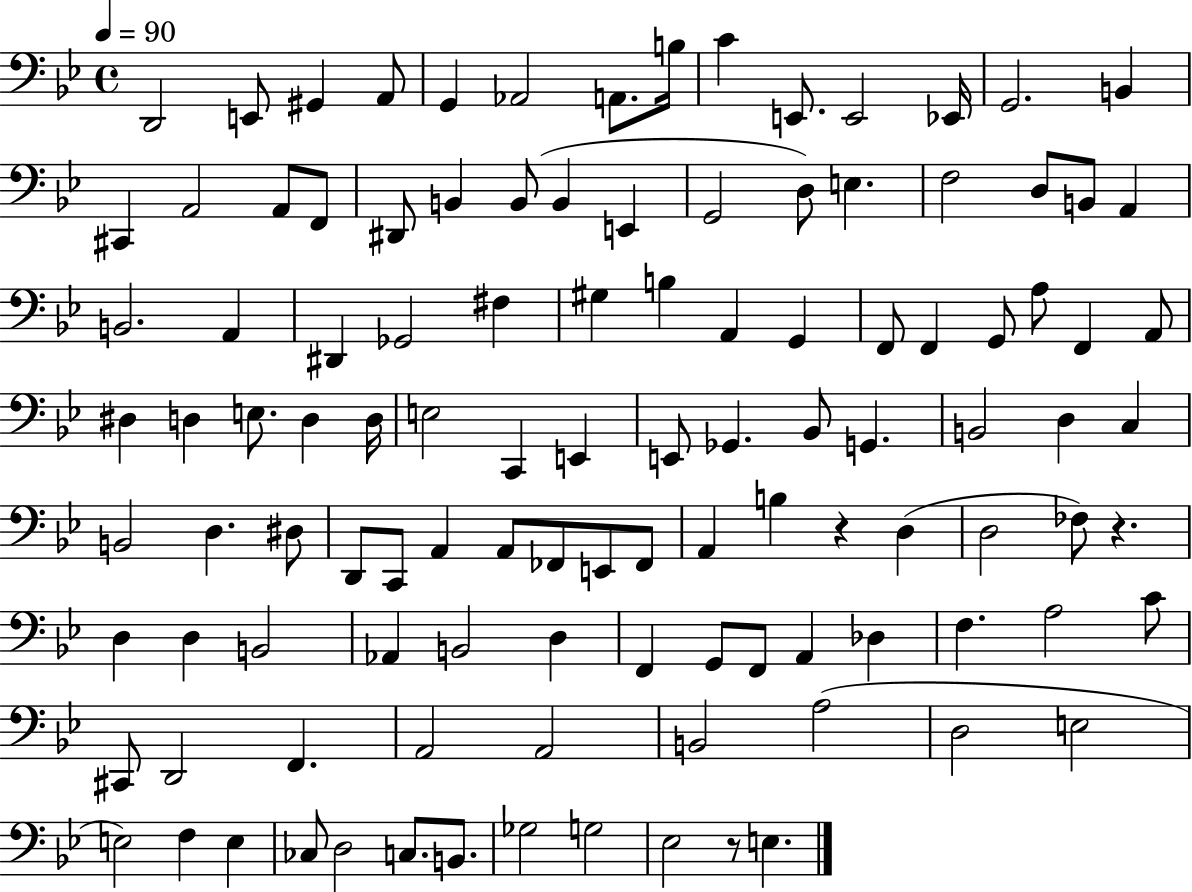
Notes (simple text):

D2/h E2/e G#2/q A2/e G2/q Ab2/h A2/e. B3/s C4/q E2/e. E2/h Eb2/s G2/h. B2/q C#2/q A2/h A2/e F2/e D#2/e B2/q B2/e B2/q E2/q G2/h D3/e E3/q. F3/h D3/e B2/e A2/q B2/h. A2/q D#2/q Gb2/h F#3/q G#3/q B3/q A2/q G2/q F2/e F2/q G2/e A3/e F2/q A2/e D#3/q D3/q E3/e. D3/q D3/s E3/h C2/q E2/q E2/e Gb2/q. Bb2/e G2/q. B2/h D3/q C3/q B2/h D3/q. D#3/e D2/e C2/e A2/q A2/e Fb2/e E2/e Fb2/e A2/q B3/q R/q D3/q D3/h Fb3/e R/q. D3/q D3/q B2/h Ab2/q B2/h D3/q F2/q G2/e F2/e A2/q Db3/q F3/q. A3/h C4/e C#2/e D2/h F2/q. A2/h A2/h B2/h A3/h D3/h E3/h E3/h F3/q E3/q Cb3/e D3/h C3/e. B2/e. Gb3/h G3/h Eb3/h R/e E3/q.